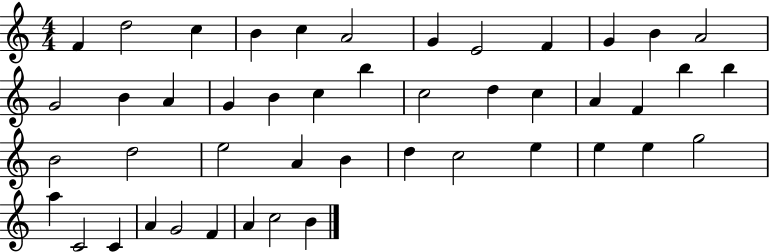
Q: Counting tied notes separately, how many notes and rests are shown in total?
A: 46